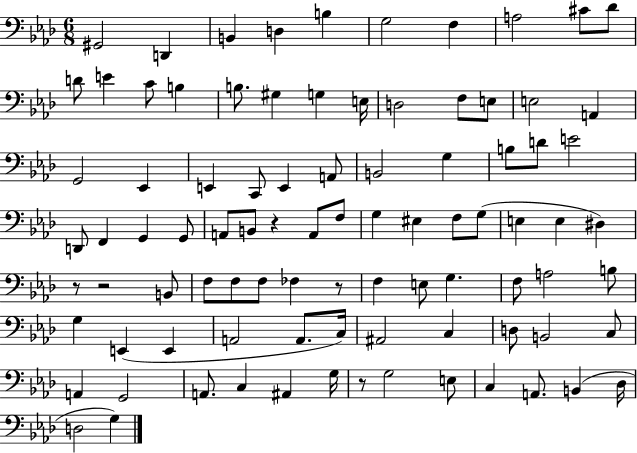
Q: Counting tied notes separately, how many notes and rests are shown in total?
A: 90